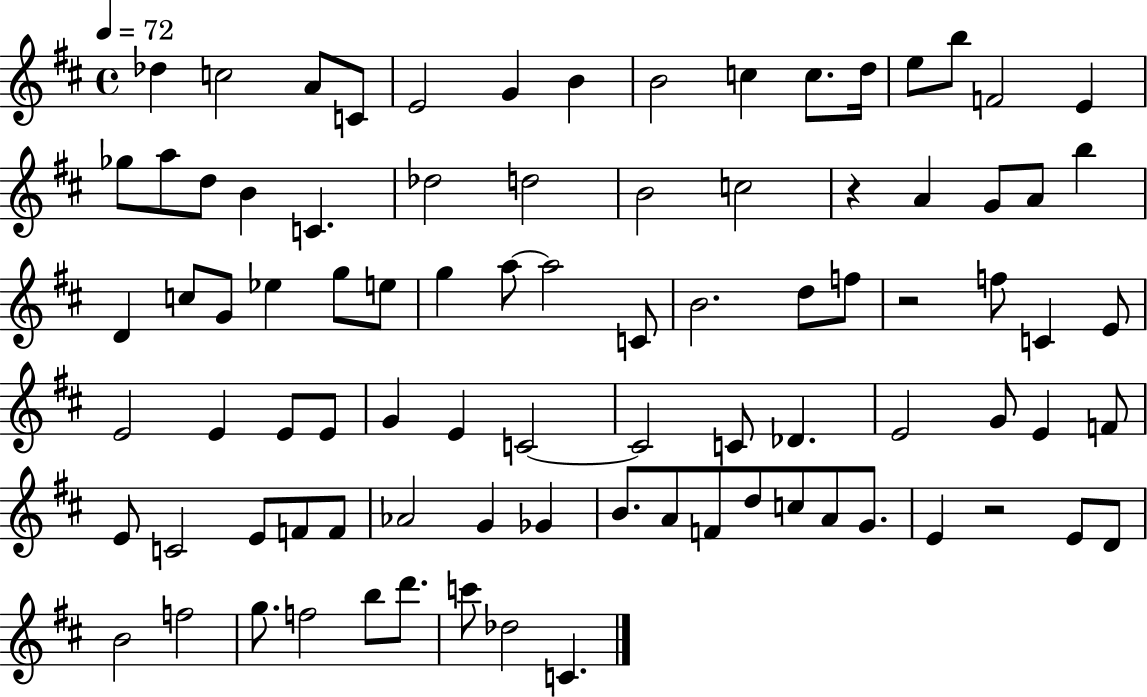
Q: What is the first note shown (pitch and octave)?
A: Db5